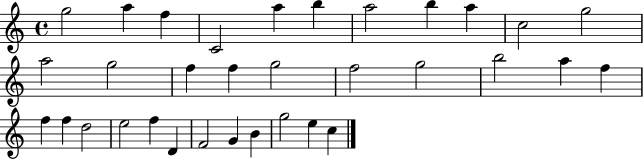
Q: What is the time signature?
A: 4/4